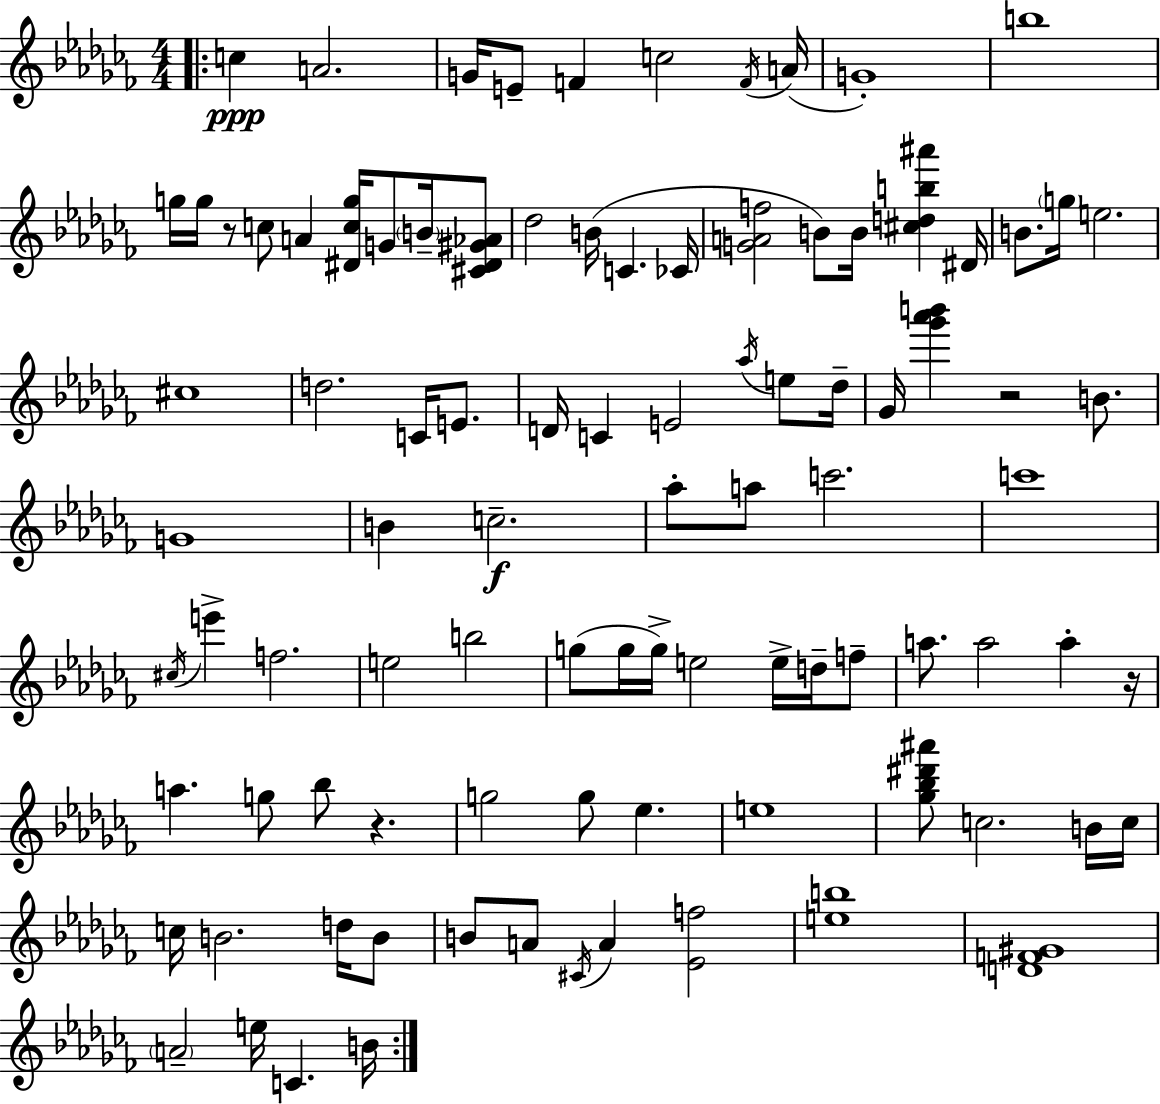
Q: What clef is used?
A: treble